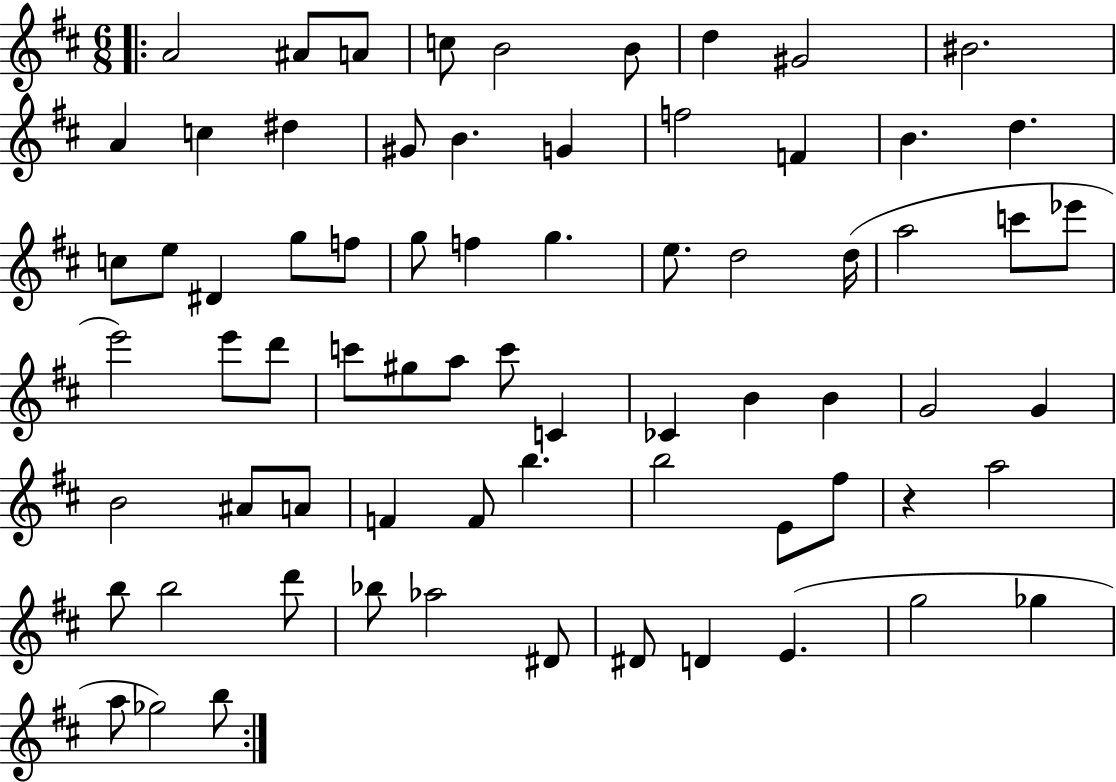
A4/h A#4/e A4/e C5/e B4/h B4/e D5/q G#4/h B#4/h. A4/q C5/q D#5/q G#4/e B4/q. G4/q F5/h F4/q B4/q. D5/q. C5/e E5/e D#4/q G5/e F5/e G5/e F5/q G5/q. E5/e. D5/h D5/s A5/h C6/e Eb6/e E6/h E6/e D6/e C6/e G#5/e A5/e C6/e C4/q Cb4/q B4/q B4/q G4/h G4/q B4/h A#4/e A4/e F4/q F4/e B5/q. B5/h E4/e F#5/e R/q A5/h B5/e B5/h D6/e Bb5/e Ab5/h D#4/e D#4/e D4/q E4/q. G5/h Gb5/q A5/e Gb5/h B5/e